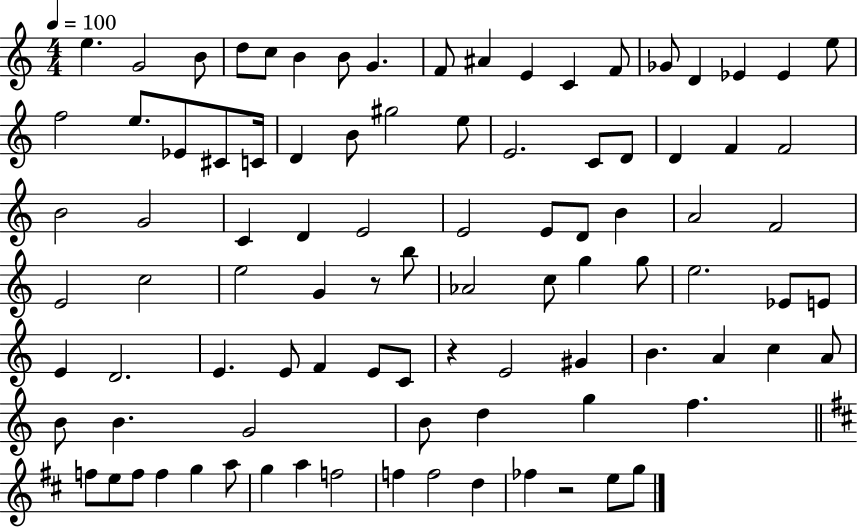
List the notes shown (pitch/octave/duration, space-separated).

E5/q. G4/h B4/e D5/e C5/e B4/q B4/e G4/q. F4/e A#4/q E4/q C4/q F4/e Gb4/e D4/q Eb4/q Eb4/q E5/e F5/h E5/e. Eb4/e C#4/e C4/s D4/q B4/e G#5/h E5/e E4/h. C4/e D4/e D4/q F4/q F4/h B4/h G4/h C4/q D4/q E4/h E4/h E4/e D4/e B4/q A4/h F4/h E4/h C5/h E5/h G4/q R/e B5/e Ab4/h C5/e G5/q G5/e E5/h. Eb4/e E4/e E4/q D4/h. E4/q. E4/e F4/q E4/e C4/e R/q E4/h G#4/q B4/q. A4/q C5/q A4/e B4/e B4/q. G4/h B4/e D5/q G5/q F5/q. F5/e E5/e F5/e F5/q G5/q A5/e G5/q A5/q F5/h F5/q F5/h D5/q Fb5/q R/h E5/e G5/e